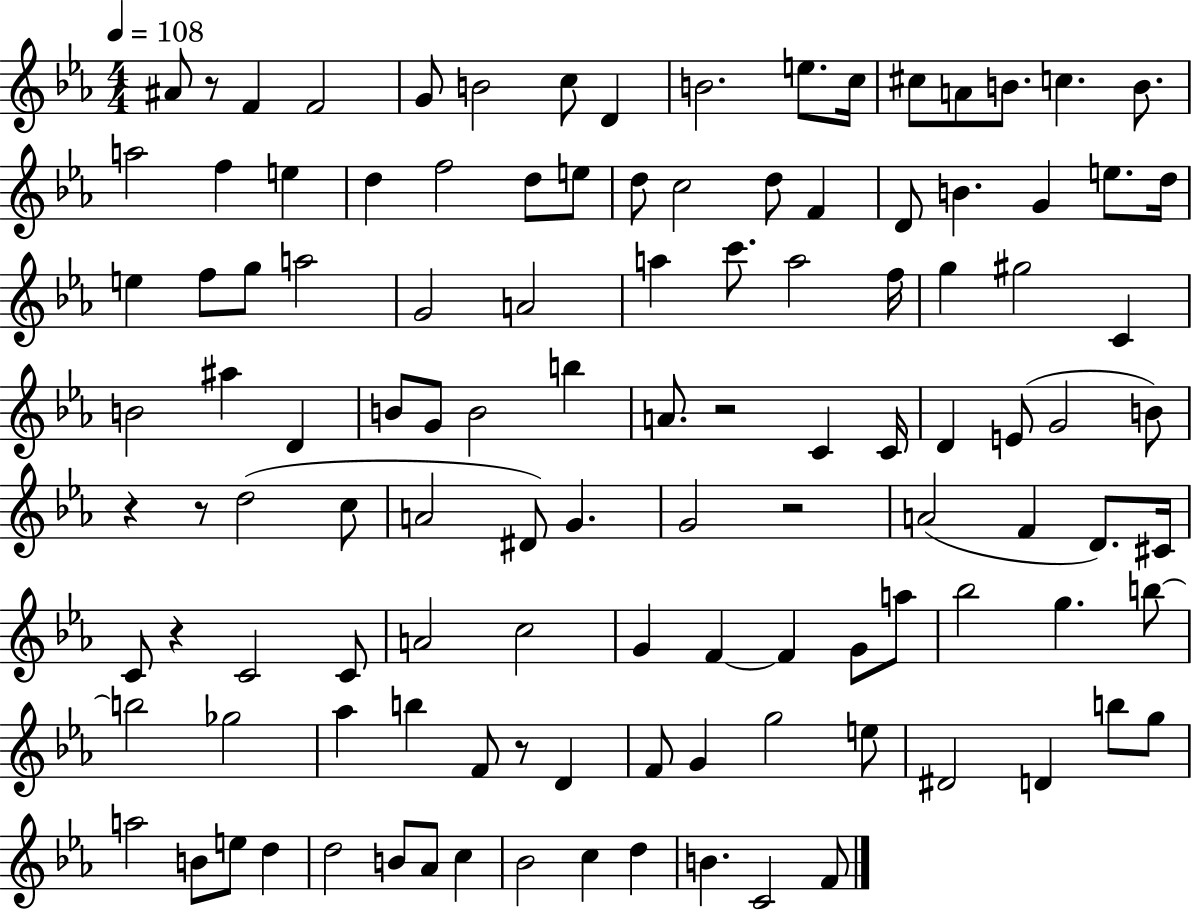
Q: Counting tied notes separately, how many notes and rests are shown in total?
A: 116